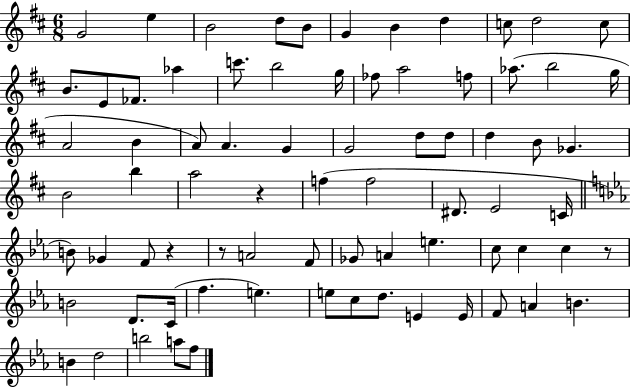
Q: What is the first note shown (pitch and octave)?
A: G4